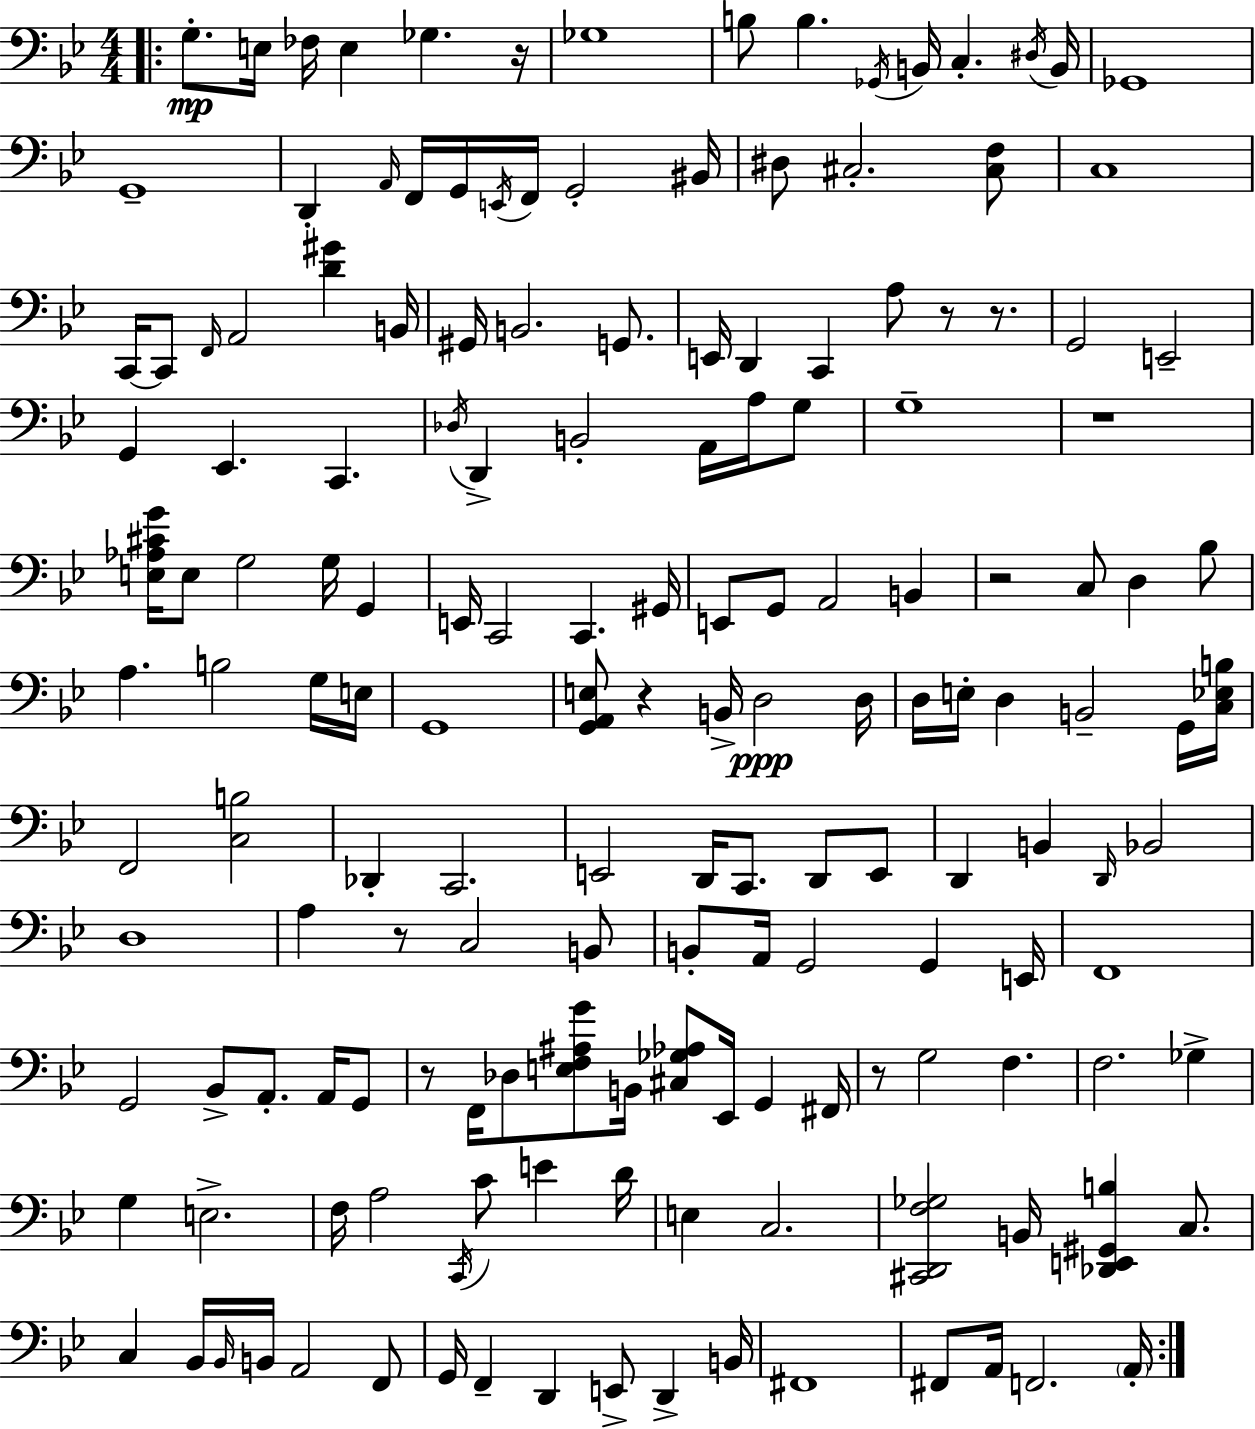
{
  \clef bass
  \numericTimeSignature
  \time 4/4
  \key bes \major
  \repeat volta 2 { \bar ".|:" g8.-.\mp e16 fes16 e4 ges4. r16 | ges1 | b8 b4. \acciaccatura { ges,16 } b,16 c4.-. \acciaccatura { dis16 } b,16 | ges,1 | \break g,1-- | d,4-. \grace { a,16 } f,16 g,16 \acciaccatura { e,16 } f,16 g,2-. bis,16 | dis8 cis2.-. <cis f>8 | c1 | \break c,16~ c,8 \grace { f,16 } a,2 <d' gis'>4 b,16 | gis,16 b,2. g,8. | e,16 d,4 c,4 a8 r8 r8. | g,2 e,2-- | \break g,4 ees,4. c,4. | \acciaccatura { des16 } d,4-> b,2-. a,16 a16 g8 | g1-- | r1 | \break <e aes cis' g'>16 e8 g2 g16 g,4 | e,16 c,2 c,4. gis,16 | e,8 g,8 a,2 b,4 | r2 c8 d4 bes8 | \break a4. b2 g16 e16 | g,1 | <g, a, e>8 r4 b,16-> d2\ppp d16 | d16 e16-. d4 b,2-- g,16 <c ees b>16 | \break f,2 <c b>2 | des,4-. c,2. | e,2 d,16 c,8. d,8 e,8 | d,4 b,4 \grace { d,16 } bes,2 | \break d1 | a4 r8 c2 b,8 | b,8-. a,16 g,2 g,4 e,16 | f,1 | \break g,2 bes,8-> a,8.-. a,16 g,8 | r8 f,16 des8 <e f ais g'>8 b,16 <cis ges aes>8 ees,16 g,4 fis,16 | r8 g2 f4. | f2. ges4-> | \break g4 e2.-> | f16 a2 \acciaccatura { c,16 } c'8 e'4 d'16 | e4 c2. | <cis, d, f ges>2 b,16 <des, e, gis, b>4 c8. | \break c4 bes,16 \grace { bes,16 } b,16 a,2 f,8 | g,16 f,4-- d,4 e,8-> d,4-> b,16 | fis,1 | fis,8 a,16 f,2. \parenthesize a,16-. | \break }
}